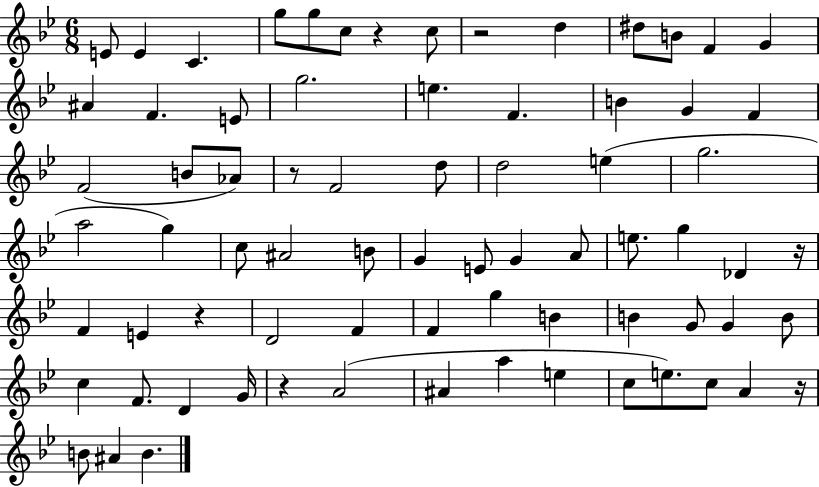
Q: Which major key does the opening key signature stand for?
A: Bb major